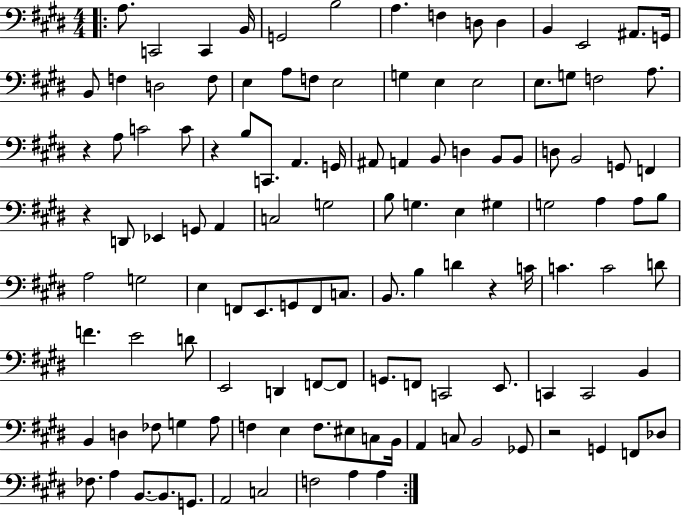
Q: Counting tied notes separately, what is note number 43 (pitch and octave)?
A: D3